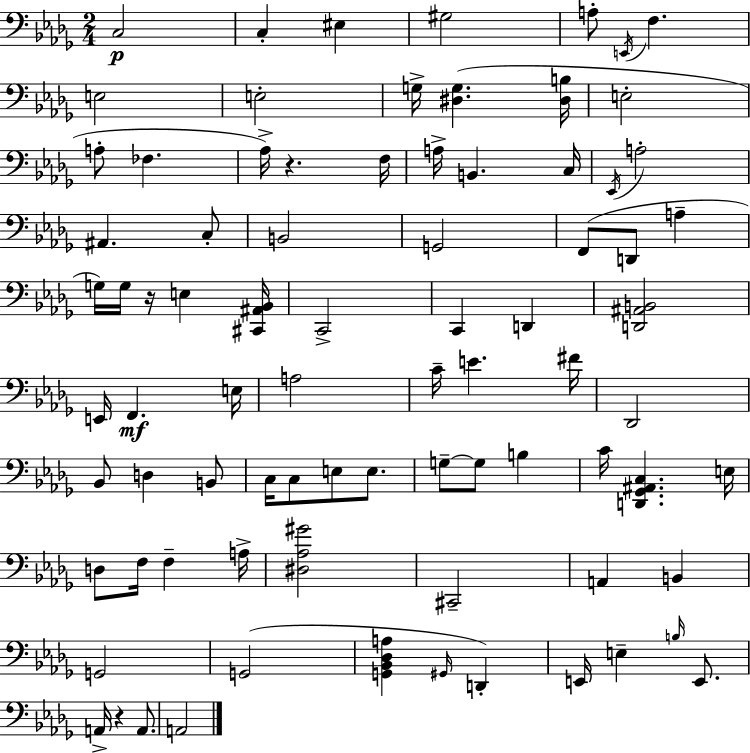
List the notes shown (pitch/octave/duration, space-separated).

C3/h C3/q E#3/q G#3/h A3/e {E2/s} F3/q. E3/h E3/h G3/s [D#3,G3]/q. [D#3,B3]/s E3/h A3/e Fb3/q. Ab3/s R/q. F3/s A3/s B2/q. C3/s {Eb2/s} A3/h A#2/q. C3/e B2/h G2/h F2/e D2/e A3/q G3/s G3/s R/s E3/q [C#2,A#2,Bb2]/s C2/h C2/q D2/q [D2,A#2,B2]/h E2/s F2/q. E3/s A3/h C4/s E4/q. F#4/s Db2/h Bb2/e D3/q B2/e C3/s C3/e E3/e E3/e. G3/e G3/e B3/q C4/s [D2,Gb2,A#2,C3]/q. E3/s D3/e F3/s F3/q A3/s [D#3,Ab3,G#4]/h C#2/h A2/q B2/q G2/h G2/h [G2,Bb2,Db3,A3]/q {G#2/s} D2/q E2/s E3/q {B3/s} E2/e. A2/s R/q A2/e. A2/h